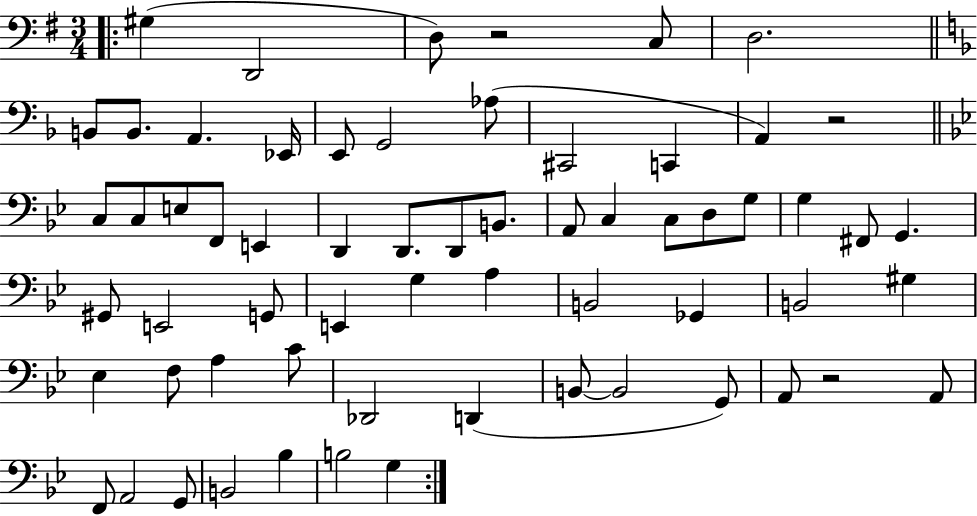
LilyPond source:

{
  \clef bass
  \numericTimeSignature
  \time 3/4
  \key g \major
  \repeat volta 2 { \bar ".|:" gis4( d,2 | d8) r2 c8 | d2. | \bar "||" \break \key f \major b,8 b,8. a,4. ees,16 | e,8 g,2 aes8( | cis,2 c,4 | a,4) r2 | \break \bar "||" \break \key bes \major c8 c8 e8 f,8 e,4 | d,4 d,8. d,8 b,8. | a,8 c4 c8 d8 g8 | g4 fis,8 g,4. | \break gis,8 e,2 g,8 | e,4 g4 a4 | b,2 ges,4 | b,2 gis4 | \break ees4 f8 a4 c'8 | des,2 d,4( | b,8~ b,2 g,8) | a,8 r2 a,8 | \break f,8 a,2 g,8 | b,2 bes4 | b2 g4 | }
}